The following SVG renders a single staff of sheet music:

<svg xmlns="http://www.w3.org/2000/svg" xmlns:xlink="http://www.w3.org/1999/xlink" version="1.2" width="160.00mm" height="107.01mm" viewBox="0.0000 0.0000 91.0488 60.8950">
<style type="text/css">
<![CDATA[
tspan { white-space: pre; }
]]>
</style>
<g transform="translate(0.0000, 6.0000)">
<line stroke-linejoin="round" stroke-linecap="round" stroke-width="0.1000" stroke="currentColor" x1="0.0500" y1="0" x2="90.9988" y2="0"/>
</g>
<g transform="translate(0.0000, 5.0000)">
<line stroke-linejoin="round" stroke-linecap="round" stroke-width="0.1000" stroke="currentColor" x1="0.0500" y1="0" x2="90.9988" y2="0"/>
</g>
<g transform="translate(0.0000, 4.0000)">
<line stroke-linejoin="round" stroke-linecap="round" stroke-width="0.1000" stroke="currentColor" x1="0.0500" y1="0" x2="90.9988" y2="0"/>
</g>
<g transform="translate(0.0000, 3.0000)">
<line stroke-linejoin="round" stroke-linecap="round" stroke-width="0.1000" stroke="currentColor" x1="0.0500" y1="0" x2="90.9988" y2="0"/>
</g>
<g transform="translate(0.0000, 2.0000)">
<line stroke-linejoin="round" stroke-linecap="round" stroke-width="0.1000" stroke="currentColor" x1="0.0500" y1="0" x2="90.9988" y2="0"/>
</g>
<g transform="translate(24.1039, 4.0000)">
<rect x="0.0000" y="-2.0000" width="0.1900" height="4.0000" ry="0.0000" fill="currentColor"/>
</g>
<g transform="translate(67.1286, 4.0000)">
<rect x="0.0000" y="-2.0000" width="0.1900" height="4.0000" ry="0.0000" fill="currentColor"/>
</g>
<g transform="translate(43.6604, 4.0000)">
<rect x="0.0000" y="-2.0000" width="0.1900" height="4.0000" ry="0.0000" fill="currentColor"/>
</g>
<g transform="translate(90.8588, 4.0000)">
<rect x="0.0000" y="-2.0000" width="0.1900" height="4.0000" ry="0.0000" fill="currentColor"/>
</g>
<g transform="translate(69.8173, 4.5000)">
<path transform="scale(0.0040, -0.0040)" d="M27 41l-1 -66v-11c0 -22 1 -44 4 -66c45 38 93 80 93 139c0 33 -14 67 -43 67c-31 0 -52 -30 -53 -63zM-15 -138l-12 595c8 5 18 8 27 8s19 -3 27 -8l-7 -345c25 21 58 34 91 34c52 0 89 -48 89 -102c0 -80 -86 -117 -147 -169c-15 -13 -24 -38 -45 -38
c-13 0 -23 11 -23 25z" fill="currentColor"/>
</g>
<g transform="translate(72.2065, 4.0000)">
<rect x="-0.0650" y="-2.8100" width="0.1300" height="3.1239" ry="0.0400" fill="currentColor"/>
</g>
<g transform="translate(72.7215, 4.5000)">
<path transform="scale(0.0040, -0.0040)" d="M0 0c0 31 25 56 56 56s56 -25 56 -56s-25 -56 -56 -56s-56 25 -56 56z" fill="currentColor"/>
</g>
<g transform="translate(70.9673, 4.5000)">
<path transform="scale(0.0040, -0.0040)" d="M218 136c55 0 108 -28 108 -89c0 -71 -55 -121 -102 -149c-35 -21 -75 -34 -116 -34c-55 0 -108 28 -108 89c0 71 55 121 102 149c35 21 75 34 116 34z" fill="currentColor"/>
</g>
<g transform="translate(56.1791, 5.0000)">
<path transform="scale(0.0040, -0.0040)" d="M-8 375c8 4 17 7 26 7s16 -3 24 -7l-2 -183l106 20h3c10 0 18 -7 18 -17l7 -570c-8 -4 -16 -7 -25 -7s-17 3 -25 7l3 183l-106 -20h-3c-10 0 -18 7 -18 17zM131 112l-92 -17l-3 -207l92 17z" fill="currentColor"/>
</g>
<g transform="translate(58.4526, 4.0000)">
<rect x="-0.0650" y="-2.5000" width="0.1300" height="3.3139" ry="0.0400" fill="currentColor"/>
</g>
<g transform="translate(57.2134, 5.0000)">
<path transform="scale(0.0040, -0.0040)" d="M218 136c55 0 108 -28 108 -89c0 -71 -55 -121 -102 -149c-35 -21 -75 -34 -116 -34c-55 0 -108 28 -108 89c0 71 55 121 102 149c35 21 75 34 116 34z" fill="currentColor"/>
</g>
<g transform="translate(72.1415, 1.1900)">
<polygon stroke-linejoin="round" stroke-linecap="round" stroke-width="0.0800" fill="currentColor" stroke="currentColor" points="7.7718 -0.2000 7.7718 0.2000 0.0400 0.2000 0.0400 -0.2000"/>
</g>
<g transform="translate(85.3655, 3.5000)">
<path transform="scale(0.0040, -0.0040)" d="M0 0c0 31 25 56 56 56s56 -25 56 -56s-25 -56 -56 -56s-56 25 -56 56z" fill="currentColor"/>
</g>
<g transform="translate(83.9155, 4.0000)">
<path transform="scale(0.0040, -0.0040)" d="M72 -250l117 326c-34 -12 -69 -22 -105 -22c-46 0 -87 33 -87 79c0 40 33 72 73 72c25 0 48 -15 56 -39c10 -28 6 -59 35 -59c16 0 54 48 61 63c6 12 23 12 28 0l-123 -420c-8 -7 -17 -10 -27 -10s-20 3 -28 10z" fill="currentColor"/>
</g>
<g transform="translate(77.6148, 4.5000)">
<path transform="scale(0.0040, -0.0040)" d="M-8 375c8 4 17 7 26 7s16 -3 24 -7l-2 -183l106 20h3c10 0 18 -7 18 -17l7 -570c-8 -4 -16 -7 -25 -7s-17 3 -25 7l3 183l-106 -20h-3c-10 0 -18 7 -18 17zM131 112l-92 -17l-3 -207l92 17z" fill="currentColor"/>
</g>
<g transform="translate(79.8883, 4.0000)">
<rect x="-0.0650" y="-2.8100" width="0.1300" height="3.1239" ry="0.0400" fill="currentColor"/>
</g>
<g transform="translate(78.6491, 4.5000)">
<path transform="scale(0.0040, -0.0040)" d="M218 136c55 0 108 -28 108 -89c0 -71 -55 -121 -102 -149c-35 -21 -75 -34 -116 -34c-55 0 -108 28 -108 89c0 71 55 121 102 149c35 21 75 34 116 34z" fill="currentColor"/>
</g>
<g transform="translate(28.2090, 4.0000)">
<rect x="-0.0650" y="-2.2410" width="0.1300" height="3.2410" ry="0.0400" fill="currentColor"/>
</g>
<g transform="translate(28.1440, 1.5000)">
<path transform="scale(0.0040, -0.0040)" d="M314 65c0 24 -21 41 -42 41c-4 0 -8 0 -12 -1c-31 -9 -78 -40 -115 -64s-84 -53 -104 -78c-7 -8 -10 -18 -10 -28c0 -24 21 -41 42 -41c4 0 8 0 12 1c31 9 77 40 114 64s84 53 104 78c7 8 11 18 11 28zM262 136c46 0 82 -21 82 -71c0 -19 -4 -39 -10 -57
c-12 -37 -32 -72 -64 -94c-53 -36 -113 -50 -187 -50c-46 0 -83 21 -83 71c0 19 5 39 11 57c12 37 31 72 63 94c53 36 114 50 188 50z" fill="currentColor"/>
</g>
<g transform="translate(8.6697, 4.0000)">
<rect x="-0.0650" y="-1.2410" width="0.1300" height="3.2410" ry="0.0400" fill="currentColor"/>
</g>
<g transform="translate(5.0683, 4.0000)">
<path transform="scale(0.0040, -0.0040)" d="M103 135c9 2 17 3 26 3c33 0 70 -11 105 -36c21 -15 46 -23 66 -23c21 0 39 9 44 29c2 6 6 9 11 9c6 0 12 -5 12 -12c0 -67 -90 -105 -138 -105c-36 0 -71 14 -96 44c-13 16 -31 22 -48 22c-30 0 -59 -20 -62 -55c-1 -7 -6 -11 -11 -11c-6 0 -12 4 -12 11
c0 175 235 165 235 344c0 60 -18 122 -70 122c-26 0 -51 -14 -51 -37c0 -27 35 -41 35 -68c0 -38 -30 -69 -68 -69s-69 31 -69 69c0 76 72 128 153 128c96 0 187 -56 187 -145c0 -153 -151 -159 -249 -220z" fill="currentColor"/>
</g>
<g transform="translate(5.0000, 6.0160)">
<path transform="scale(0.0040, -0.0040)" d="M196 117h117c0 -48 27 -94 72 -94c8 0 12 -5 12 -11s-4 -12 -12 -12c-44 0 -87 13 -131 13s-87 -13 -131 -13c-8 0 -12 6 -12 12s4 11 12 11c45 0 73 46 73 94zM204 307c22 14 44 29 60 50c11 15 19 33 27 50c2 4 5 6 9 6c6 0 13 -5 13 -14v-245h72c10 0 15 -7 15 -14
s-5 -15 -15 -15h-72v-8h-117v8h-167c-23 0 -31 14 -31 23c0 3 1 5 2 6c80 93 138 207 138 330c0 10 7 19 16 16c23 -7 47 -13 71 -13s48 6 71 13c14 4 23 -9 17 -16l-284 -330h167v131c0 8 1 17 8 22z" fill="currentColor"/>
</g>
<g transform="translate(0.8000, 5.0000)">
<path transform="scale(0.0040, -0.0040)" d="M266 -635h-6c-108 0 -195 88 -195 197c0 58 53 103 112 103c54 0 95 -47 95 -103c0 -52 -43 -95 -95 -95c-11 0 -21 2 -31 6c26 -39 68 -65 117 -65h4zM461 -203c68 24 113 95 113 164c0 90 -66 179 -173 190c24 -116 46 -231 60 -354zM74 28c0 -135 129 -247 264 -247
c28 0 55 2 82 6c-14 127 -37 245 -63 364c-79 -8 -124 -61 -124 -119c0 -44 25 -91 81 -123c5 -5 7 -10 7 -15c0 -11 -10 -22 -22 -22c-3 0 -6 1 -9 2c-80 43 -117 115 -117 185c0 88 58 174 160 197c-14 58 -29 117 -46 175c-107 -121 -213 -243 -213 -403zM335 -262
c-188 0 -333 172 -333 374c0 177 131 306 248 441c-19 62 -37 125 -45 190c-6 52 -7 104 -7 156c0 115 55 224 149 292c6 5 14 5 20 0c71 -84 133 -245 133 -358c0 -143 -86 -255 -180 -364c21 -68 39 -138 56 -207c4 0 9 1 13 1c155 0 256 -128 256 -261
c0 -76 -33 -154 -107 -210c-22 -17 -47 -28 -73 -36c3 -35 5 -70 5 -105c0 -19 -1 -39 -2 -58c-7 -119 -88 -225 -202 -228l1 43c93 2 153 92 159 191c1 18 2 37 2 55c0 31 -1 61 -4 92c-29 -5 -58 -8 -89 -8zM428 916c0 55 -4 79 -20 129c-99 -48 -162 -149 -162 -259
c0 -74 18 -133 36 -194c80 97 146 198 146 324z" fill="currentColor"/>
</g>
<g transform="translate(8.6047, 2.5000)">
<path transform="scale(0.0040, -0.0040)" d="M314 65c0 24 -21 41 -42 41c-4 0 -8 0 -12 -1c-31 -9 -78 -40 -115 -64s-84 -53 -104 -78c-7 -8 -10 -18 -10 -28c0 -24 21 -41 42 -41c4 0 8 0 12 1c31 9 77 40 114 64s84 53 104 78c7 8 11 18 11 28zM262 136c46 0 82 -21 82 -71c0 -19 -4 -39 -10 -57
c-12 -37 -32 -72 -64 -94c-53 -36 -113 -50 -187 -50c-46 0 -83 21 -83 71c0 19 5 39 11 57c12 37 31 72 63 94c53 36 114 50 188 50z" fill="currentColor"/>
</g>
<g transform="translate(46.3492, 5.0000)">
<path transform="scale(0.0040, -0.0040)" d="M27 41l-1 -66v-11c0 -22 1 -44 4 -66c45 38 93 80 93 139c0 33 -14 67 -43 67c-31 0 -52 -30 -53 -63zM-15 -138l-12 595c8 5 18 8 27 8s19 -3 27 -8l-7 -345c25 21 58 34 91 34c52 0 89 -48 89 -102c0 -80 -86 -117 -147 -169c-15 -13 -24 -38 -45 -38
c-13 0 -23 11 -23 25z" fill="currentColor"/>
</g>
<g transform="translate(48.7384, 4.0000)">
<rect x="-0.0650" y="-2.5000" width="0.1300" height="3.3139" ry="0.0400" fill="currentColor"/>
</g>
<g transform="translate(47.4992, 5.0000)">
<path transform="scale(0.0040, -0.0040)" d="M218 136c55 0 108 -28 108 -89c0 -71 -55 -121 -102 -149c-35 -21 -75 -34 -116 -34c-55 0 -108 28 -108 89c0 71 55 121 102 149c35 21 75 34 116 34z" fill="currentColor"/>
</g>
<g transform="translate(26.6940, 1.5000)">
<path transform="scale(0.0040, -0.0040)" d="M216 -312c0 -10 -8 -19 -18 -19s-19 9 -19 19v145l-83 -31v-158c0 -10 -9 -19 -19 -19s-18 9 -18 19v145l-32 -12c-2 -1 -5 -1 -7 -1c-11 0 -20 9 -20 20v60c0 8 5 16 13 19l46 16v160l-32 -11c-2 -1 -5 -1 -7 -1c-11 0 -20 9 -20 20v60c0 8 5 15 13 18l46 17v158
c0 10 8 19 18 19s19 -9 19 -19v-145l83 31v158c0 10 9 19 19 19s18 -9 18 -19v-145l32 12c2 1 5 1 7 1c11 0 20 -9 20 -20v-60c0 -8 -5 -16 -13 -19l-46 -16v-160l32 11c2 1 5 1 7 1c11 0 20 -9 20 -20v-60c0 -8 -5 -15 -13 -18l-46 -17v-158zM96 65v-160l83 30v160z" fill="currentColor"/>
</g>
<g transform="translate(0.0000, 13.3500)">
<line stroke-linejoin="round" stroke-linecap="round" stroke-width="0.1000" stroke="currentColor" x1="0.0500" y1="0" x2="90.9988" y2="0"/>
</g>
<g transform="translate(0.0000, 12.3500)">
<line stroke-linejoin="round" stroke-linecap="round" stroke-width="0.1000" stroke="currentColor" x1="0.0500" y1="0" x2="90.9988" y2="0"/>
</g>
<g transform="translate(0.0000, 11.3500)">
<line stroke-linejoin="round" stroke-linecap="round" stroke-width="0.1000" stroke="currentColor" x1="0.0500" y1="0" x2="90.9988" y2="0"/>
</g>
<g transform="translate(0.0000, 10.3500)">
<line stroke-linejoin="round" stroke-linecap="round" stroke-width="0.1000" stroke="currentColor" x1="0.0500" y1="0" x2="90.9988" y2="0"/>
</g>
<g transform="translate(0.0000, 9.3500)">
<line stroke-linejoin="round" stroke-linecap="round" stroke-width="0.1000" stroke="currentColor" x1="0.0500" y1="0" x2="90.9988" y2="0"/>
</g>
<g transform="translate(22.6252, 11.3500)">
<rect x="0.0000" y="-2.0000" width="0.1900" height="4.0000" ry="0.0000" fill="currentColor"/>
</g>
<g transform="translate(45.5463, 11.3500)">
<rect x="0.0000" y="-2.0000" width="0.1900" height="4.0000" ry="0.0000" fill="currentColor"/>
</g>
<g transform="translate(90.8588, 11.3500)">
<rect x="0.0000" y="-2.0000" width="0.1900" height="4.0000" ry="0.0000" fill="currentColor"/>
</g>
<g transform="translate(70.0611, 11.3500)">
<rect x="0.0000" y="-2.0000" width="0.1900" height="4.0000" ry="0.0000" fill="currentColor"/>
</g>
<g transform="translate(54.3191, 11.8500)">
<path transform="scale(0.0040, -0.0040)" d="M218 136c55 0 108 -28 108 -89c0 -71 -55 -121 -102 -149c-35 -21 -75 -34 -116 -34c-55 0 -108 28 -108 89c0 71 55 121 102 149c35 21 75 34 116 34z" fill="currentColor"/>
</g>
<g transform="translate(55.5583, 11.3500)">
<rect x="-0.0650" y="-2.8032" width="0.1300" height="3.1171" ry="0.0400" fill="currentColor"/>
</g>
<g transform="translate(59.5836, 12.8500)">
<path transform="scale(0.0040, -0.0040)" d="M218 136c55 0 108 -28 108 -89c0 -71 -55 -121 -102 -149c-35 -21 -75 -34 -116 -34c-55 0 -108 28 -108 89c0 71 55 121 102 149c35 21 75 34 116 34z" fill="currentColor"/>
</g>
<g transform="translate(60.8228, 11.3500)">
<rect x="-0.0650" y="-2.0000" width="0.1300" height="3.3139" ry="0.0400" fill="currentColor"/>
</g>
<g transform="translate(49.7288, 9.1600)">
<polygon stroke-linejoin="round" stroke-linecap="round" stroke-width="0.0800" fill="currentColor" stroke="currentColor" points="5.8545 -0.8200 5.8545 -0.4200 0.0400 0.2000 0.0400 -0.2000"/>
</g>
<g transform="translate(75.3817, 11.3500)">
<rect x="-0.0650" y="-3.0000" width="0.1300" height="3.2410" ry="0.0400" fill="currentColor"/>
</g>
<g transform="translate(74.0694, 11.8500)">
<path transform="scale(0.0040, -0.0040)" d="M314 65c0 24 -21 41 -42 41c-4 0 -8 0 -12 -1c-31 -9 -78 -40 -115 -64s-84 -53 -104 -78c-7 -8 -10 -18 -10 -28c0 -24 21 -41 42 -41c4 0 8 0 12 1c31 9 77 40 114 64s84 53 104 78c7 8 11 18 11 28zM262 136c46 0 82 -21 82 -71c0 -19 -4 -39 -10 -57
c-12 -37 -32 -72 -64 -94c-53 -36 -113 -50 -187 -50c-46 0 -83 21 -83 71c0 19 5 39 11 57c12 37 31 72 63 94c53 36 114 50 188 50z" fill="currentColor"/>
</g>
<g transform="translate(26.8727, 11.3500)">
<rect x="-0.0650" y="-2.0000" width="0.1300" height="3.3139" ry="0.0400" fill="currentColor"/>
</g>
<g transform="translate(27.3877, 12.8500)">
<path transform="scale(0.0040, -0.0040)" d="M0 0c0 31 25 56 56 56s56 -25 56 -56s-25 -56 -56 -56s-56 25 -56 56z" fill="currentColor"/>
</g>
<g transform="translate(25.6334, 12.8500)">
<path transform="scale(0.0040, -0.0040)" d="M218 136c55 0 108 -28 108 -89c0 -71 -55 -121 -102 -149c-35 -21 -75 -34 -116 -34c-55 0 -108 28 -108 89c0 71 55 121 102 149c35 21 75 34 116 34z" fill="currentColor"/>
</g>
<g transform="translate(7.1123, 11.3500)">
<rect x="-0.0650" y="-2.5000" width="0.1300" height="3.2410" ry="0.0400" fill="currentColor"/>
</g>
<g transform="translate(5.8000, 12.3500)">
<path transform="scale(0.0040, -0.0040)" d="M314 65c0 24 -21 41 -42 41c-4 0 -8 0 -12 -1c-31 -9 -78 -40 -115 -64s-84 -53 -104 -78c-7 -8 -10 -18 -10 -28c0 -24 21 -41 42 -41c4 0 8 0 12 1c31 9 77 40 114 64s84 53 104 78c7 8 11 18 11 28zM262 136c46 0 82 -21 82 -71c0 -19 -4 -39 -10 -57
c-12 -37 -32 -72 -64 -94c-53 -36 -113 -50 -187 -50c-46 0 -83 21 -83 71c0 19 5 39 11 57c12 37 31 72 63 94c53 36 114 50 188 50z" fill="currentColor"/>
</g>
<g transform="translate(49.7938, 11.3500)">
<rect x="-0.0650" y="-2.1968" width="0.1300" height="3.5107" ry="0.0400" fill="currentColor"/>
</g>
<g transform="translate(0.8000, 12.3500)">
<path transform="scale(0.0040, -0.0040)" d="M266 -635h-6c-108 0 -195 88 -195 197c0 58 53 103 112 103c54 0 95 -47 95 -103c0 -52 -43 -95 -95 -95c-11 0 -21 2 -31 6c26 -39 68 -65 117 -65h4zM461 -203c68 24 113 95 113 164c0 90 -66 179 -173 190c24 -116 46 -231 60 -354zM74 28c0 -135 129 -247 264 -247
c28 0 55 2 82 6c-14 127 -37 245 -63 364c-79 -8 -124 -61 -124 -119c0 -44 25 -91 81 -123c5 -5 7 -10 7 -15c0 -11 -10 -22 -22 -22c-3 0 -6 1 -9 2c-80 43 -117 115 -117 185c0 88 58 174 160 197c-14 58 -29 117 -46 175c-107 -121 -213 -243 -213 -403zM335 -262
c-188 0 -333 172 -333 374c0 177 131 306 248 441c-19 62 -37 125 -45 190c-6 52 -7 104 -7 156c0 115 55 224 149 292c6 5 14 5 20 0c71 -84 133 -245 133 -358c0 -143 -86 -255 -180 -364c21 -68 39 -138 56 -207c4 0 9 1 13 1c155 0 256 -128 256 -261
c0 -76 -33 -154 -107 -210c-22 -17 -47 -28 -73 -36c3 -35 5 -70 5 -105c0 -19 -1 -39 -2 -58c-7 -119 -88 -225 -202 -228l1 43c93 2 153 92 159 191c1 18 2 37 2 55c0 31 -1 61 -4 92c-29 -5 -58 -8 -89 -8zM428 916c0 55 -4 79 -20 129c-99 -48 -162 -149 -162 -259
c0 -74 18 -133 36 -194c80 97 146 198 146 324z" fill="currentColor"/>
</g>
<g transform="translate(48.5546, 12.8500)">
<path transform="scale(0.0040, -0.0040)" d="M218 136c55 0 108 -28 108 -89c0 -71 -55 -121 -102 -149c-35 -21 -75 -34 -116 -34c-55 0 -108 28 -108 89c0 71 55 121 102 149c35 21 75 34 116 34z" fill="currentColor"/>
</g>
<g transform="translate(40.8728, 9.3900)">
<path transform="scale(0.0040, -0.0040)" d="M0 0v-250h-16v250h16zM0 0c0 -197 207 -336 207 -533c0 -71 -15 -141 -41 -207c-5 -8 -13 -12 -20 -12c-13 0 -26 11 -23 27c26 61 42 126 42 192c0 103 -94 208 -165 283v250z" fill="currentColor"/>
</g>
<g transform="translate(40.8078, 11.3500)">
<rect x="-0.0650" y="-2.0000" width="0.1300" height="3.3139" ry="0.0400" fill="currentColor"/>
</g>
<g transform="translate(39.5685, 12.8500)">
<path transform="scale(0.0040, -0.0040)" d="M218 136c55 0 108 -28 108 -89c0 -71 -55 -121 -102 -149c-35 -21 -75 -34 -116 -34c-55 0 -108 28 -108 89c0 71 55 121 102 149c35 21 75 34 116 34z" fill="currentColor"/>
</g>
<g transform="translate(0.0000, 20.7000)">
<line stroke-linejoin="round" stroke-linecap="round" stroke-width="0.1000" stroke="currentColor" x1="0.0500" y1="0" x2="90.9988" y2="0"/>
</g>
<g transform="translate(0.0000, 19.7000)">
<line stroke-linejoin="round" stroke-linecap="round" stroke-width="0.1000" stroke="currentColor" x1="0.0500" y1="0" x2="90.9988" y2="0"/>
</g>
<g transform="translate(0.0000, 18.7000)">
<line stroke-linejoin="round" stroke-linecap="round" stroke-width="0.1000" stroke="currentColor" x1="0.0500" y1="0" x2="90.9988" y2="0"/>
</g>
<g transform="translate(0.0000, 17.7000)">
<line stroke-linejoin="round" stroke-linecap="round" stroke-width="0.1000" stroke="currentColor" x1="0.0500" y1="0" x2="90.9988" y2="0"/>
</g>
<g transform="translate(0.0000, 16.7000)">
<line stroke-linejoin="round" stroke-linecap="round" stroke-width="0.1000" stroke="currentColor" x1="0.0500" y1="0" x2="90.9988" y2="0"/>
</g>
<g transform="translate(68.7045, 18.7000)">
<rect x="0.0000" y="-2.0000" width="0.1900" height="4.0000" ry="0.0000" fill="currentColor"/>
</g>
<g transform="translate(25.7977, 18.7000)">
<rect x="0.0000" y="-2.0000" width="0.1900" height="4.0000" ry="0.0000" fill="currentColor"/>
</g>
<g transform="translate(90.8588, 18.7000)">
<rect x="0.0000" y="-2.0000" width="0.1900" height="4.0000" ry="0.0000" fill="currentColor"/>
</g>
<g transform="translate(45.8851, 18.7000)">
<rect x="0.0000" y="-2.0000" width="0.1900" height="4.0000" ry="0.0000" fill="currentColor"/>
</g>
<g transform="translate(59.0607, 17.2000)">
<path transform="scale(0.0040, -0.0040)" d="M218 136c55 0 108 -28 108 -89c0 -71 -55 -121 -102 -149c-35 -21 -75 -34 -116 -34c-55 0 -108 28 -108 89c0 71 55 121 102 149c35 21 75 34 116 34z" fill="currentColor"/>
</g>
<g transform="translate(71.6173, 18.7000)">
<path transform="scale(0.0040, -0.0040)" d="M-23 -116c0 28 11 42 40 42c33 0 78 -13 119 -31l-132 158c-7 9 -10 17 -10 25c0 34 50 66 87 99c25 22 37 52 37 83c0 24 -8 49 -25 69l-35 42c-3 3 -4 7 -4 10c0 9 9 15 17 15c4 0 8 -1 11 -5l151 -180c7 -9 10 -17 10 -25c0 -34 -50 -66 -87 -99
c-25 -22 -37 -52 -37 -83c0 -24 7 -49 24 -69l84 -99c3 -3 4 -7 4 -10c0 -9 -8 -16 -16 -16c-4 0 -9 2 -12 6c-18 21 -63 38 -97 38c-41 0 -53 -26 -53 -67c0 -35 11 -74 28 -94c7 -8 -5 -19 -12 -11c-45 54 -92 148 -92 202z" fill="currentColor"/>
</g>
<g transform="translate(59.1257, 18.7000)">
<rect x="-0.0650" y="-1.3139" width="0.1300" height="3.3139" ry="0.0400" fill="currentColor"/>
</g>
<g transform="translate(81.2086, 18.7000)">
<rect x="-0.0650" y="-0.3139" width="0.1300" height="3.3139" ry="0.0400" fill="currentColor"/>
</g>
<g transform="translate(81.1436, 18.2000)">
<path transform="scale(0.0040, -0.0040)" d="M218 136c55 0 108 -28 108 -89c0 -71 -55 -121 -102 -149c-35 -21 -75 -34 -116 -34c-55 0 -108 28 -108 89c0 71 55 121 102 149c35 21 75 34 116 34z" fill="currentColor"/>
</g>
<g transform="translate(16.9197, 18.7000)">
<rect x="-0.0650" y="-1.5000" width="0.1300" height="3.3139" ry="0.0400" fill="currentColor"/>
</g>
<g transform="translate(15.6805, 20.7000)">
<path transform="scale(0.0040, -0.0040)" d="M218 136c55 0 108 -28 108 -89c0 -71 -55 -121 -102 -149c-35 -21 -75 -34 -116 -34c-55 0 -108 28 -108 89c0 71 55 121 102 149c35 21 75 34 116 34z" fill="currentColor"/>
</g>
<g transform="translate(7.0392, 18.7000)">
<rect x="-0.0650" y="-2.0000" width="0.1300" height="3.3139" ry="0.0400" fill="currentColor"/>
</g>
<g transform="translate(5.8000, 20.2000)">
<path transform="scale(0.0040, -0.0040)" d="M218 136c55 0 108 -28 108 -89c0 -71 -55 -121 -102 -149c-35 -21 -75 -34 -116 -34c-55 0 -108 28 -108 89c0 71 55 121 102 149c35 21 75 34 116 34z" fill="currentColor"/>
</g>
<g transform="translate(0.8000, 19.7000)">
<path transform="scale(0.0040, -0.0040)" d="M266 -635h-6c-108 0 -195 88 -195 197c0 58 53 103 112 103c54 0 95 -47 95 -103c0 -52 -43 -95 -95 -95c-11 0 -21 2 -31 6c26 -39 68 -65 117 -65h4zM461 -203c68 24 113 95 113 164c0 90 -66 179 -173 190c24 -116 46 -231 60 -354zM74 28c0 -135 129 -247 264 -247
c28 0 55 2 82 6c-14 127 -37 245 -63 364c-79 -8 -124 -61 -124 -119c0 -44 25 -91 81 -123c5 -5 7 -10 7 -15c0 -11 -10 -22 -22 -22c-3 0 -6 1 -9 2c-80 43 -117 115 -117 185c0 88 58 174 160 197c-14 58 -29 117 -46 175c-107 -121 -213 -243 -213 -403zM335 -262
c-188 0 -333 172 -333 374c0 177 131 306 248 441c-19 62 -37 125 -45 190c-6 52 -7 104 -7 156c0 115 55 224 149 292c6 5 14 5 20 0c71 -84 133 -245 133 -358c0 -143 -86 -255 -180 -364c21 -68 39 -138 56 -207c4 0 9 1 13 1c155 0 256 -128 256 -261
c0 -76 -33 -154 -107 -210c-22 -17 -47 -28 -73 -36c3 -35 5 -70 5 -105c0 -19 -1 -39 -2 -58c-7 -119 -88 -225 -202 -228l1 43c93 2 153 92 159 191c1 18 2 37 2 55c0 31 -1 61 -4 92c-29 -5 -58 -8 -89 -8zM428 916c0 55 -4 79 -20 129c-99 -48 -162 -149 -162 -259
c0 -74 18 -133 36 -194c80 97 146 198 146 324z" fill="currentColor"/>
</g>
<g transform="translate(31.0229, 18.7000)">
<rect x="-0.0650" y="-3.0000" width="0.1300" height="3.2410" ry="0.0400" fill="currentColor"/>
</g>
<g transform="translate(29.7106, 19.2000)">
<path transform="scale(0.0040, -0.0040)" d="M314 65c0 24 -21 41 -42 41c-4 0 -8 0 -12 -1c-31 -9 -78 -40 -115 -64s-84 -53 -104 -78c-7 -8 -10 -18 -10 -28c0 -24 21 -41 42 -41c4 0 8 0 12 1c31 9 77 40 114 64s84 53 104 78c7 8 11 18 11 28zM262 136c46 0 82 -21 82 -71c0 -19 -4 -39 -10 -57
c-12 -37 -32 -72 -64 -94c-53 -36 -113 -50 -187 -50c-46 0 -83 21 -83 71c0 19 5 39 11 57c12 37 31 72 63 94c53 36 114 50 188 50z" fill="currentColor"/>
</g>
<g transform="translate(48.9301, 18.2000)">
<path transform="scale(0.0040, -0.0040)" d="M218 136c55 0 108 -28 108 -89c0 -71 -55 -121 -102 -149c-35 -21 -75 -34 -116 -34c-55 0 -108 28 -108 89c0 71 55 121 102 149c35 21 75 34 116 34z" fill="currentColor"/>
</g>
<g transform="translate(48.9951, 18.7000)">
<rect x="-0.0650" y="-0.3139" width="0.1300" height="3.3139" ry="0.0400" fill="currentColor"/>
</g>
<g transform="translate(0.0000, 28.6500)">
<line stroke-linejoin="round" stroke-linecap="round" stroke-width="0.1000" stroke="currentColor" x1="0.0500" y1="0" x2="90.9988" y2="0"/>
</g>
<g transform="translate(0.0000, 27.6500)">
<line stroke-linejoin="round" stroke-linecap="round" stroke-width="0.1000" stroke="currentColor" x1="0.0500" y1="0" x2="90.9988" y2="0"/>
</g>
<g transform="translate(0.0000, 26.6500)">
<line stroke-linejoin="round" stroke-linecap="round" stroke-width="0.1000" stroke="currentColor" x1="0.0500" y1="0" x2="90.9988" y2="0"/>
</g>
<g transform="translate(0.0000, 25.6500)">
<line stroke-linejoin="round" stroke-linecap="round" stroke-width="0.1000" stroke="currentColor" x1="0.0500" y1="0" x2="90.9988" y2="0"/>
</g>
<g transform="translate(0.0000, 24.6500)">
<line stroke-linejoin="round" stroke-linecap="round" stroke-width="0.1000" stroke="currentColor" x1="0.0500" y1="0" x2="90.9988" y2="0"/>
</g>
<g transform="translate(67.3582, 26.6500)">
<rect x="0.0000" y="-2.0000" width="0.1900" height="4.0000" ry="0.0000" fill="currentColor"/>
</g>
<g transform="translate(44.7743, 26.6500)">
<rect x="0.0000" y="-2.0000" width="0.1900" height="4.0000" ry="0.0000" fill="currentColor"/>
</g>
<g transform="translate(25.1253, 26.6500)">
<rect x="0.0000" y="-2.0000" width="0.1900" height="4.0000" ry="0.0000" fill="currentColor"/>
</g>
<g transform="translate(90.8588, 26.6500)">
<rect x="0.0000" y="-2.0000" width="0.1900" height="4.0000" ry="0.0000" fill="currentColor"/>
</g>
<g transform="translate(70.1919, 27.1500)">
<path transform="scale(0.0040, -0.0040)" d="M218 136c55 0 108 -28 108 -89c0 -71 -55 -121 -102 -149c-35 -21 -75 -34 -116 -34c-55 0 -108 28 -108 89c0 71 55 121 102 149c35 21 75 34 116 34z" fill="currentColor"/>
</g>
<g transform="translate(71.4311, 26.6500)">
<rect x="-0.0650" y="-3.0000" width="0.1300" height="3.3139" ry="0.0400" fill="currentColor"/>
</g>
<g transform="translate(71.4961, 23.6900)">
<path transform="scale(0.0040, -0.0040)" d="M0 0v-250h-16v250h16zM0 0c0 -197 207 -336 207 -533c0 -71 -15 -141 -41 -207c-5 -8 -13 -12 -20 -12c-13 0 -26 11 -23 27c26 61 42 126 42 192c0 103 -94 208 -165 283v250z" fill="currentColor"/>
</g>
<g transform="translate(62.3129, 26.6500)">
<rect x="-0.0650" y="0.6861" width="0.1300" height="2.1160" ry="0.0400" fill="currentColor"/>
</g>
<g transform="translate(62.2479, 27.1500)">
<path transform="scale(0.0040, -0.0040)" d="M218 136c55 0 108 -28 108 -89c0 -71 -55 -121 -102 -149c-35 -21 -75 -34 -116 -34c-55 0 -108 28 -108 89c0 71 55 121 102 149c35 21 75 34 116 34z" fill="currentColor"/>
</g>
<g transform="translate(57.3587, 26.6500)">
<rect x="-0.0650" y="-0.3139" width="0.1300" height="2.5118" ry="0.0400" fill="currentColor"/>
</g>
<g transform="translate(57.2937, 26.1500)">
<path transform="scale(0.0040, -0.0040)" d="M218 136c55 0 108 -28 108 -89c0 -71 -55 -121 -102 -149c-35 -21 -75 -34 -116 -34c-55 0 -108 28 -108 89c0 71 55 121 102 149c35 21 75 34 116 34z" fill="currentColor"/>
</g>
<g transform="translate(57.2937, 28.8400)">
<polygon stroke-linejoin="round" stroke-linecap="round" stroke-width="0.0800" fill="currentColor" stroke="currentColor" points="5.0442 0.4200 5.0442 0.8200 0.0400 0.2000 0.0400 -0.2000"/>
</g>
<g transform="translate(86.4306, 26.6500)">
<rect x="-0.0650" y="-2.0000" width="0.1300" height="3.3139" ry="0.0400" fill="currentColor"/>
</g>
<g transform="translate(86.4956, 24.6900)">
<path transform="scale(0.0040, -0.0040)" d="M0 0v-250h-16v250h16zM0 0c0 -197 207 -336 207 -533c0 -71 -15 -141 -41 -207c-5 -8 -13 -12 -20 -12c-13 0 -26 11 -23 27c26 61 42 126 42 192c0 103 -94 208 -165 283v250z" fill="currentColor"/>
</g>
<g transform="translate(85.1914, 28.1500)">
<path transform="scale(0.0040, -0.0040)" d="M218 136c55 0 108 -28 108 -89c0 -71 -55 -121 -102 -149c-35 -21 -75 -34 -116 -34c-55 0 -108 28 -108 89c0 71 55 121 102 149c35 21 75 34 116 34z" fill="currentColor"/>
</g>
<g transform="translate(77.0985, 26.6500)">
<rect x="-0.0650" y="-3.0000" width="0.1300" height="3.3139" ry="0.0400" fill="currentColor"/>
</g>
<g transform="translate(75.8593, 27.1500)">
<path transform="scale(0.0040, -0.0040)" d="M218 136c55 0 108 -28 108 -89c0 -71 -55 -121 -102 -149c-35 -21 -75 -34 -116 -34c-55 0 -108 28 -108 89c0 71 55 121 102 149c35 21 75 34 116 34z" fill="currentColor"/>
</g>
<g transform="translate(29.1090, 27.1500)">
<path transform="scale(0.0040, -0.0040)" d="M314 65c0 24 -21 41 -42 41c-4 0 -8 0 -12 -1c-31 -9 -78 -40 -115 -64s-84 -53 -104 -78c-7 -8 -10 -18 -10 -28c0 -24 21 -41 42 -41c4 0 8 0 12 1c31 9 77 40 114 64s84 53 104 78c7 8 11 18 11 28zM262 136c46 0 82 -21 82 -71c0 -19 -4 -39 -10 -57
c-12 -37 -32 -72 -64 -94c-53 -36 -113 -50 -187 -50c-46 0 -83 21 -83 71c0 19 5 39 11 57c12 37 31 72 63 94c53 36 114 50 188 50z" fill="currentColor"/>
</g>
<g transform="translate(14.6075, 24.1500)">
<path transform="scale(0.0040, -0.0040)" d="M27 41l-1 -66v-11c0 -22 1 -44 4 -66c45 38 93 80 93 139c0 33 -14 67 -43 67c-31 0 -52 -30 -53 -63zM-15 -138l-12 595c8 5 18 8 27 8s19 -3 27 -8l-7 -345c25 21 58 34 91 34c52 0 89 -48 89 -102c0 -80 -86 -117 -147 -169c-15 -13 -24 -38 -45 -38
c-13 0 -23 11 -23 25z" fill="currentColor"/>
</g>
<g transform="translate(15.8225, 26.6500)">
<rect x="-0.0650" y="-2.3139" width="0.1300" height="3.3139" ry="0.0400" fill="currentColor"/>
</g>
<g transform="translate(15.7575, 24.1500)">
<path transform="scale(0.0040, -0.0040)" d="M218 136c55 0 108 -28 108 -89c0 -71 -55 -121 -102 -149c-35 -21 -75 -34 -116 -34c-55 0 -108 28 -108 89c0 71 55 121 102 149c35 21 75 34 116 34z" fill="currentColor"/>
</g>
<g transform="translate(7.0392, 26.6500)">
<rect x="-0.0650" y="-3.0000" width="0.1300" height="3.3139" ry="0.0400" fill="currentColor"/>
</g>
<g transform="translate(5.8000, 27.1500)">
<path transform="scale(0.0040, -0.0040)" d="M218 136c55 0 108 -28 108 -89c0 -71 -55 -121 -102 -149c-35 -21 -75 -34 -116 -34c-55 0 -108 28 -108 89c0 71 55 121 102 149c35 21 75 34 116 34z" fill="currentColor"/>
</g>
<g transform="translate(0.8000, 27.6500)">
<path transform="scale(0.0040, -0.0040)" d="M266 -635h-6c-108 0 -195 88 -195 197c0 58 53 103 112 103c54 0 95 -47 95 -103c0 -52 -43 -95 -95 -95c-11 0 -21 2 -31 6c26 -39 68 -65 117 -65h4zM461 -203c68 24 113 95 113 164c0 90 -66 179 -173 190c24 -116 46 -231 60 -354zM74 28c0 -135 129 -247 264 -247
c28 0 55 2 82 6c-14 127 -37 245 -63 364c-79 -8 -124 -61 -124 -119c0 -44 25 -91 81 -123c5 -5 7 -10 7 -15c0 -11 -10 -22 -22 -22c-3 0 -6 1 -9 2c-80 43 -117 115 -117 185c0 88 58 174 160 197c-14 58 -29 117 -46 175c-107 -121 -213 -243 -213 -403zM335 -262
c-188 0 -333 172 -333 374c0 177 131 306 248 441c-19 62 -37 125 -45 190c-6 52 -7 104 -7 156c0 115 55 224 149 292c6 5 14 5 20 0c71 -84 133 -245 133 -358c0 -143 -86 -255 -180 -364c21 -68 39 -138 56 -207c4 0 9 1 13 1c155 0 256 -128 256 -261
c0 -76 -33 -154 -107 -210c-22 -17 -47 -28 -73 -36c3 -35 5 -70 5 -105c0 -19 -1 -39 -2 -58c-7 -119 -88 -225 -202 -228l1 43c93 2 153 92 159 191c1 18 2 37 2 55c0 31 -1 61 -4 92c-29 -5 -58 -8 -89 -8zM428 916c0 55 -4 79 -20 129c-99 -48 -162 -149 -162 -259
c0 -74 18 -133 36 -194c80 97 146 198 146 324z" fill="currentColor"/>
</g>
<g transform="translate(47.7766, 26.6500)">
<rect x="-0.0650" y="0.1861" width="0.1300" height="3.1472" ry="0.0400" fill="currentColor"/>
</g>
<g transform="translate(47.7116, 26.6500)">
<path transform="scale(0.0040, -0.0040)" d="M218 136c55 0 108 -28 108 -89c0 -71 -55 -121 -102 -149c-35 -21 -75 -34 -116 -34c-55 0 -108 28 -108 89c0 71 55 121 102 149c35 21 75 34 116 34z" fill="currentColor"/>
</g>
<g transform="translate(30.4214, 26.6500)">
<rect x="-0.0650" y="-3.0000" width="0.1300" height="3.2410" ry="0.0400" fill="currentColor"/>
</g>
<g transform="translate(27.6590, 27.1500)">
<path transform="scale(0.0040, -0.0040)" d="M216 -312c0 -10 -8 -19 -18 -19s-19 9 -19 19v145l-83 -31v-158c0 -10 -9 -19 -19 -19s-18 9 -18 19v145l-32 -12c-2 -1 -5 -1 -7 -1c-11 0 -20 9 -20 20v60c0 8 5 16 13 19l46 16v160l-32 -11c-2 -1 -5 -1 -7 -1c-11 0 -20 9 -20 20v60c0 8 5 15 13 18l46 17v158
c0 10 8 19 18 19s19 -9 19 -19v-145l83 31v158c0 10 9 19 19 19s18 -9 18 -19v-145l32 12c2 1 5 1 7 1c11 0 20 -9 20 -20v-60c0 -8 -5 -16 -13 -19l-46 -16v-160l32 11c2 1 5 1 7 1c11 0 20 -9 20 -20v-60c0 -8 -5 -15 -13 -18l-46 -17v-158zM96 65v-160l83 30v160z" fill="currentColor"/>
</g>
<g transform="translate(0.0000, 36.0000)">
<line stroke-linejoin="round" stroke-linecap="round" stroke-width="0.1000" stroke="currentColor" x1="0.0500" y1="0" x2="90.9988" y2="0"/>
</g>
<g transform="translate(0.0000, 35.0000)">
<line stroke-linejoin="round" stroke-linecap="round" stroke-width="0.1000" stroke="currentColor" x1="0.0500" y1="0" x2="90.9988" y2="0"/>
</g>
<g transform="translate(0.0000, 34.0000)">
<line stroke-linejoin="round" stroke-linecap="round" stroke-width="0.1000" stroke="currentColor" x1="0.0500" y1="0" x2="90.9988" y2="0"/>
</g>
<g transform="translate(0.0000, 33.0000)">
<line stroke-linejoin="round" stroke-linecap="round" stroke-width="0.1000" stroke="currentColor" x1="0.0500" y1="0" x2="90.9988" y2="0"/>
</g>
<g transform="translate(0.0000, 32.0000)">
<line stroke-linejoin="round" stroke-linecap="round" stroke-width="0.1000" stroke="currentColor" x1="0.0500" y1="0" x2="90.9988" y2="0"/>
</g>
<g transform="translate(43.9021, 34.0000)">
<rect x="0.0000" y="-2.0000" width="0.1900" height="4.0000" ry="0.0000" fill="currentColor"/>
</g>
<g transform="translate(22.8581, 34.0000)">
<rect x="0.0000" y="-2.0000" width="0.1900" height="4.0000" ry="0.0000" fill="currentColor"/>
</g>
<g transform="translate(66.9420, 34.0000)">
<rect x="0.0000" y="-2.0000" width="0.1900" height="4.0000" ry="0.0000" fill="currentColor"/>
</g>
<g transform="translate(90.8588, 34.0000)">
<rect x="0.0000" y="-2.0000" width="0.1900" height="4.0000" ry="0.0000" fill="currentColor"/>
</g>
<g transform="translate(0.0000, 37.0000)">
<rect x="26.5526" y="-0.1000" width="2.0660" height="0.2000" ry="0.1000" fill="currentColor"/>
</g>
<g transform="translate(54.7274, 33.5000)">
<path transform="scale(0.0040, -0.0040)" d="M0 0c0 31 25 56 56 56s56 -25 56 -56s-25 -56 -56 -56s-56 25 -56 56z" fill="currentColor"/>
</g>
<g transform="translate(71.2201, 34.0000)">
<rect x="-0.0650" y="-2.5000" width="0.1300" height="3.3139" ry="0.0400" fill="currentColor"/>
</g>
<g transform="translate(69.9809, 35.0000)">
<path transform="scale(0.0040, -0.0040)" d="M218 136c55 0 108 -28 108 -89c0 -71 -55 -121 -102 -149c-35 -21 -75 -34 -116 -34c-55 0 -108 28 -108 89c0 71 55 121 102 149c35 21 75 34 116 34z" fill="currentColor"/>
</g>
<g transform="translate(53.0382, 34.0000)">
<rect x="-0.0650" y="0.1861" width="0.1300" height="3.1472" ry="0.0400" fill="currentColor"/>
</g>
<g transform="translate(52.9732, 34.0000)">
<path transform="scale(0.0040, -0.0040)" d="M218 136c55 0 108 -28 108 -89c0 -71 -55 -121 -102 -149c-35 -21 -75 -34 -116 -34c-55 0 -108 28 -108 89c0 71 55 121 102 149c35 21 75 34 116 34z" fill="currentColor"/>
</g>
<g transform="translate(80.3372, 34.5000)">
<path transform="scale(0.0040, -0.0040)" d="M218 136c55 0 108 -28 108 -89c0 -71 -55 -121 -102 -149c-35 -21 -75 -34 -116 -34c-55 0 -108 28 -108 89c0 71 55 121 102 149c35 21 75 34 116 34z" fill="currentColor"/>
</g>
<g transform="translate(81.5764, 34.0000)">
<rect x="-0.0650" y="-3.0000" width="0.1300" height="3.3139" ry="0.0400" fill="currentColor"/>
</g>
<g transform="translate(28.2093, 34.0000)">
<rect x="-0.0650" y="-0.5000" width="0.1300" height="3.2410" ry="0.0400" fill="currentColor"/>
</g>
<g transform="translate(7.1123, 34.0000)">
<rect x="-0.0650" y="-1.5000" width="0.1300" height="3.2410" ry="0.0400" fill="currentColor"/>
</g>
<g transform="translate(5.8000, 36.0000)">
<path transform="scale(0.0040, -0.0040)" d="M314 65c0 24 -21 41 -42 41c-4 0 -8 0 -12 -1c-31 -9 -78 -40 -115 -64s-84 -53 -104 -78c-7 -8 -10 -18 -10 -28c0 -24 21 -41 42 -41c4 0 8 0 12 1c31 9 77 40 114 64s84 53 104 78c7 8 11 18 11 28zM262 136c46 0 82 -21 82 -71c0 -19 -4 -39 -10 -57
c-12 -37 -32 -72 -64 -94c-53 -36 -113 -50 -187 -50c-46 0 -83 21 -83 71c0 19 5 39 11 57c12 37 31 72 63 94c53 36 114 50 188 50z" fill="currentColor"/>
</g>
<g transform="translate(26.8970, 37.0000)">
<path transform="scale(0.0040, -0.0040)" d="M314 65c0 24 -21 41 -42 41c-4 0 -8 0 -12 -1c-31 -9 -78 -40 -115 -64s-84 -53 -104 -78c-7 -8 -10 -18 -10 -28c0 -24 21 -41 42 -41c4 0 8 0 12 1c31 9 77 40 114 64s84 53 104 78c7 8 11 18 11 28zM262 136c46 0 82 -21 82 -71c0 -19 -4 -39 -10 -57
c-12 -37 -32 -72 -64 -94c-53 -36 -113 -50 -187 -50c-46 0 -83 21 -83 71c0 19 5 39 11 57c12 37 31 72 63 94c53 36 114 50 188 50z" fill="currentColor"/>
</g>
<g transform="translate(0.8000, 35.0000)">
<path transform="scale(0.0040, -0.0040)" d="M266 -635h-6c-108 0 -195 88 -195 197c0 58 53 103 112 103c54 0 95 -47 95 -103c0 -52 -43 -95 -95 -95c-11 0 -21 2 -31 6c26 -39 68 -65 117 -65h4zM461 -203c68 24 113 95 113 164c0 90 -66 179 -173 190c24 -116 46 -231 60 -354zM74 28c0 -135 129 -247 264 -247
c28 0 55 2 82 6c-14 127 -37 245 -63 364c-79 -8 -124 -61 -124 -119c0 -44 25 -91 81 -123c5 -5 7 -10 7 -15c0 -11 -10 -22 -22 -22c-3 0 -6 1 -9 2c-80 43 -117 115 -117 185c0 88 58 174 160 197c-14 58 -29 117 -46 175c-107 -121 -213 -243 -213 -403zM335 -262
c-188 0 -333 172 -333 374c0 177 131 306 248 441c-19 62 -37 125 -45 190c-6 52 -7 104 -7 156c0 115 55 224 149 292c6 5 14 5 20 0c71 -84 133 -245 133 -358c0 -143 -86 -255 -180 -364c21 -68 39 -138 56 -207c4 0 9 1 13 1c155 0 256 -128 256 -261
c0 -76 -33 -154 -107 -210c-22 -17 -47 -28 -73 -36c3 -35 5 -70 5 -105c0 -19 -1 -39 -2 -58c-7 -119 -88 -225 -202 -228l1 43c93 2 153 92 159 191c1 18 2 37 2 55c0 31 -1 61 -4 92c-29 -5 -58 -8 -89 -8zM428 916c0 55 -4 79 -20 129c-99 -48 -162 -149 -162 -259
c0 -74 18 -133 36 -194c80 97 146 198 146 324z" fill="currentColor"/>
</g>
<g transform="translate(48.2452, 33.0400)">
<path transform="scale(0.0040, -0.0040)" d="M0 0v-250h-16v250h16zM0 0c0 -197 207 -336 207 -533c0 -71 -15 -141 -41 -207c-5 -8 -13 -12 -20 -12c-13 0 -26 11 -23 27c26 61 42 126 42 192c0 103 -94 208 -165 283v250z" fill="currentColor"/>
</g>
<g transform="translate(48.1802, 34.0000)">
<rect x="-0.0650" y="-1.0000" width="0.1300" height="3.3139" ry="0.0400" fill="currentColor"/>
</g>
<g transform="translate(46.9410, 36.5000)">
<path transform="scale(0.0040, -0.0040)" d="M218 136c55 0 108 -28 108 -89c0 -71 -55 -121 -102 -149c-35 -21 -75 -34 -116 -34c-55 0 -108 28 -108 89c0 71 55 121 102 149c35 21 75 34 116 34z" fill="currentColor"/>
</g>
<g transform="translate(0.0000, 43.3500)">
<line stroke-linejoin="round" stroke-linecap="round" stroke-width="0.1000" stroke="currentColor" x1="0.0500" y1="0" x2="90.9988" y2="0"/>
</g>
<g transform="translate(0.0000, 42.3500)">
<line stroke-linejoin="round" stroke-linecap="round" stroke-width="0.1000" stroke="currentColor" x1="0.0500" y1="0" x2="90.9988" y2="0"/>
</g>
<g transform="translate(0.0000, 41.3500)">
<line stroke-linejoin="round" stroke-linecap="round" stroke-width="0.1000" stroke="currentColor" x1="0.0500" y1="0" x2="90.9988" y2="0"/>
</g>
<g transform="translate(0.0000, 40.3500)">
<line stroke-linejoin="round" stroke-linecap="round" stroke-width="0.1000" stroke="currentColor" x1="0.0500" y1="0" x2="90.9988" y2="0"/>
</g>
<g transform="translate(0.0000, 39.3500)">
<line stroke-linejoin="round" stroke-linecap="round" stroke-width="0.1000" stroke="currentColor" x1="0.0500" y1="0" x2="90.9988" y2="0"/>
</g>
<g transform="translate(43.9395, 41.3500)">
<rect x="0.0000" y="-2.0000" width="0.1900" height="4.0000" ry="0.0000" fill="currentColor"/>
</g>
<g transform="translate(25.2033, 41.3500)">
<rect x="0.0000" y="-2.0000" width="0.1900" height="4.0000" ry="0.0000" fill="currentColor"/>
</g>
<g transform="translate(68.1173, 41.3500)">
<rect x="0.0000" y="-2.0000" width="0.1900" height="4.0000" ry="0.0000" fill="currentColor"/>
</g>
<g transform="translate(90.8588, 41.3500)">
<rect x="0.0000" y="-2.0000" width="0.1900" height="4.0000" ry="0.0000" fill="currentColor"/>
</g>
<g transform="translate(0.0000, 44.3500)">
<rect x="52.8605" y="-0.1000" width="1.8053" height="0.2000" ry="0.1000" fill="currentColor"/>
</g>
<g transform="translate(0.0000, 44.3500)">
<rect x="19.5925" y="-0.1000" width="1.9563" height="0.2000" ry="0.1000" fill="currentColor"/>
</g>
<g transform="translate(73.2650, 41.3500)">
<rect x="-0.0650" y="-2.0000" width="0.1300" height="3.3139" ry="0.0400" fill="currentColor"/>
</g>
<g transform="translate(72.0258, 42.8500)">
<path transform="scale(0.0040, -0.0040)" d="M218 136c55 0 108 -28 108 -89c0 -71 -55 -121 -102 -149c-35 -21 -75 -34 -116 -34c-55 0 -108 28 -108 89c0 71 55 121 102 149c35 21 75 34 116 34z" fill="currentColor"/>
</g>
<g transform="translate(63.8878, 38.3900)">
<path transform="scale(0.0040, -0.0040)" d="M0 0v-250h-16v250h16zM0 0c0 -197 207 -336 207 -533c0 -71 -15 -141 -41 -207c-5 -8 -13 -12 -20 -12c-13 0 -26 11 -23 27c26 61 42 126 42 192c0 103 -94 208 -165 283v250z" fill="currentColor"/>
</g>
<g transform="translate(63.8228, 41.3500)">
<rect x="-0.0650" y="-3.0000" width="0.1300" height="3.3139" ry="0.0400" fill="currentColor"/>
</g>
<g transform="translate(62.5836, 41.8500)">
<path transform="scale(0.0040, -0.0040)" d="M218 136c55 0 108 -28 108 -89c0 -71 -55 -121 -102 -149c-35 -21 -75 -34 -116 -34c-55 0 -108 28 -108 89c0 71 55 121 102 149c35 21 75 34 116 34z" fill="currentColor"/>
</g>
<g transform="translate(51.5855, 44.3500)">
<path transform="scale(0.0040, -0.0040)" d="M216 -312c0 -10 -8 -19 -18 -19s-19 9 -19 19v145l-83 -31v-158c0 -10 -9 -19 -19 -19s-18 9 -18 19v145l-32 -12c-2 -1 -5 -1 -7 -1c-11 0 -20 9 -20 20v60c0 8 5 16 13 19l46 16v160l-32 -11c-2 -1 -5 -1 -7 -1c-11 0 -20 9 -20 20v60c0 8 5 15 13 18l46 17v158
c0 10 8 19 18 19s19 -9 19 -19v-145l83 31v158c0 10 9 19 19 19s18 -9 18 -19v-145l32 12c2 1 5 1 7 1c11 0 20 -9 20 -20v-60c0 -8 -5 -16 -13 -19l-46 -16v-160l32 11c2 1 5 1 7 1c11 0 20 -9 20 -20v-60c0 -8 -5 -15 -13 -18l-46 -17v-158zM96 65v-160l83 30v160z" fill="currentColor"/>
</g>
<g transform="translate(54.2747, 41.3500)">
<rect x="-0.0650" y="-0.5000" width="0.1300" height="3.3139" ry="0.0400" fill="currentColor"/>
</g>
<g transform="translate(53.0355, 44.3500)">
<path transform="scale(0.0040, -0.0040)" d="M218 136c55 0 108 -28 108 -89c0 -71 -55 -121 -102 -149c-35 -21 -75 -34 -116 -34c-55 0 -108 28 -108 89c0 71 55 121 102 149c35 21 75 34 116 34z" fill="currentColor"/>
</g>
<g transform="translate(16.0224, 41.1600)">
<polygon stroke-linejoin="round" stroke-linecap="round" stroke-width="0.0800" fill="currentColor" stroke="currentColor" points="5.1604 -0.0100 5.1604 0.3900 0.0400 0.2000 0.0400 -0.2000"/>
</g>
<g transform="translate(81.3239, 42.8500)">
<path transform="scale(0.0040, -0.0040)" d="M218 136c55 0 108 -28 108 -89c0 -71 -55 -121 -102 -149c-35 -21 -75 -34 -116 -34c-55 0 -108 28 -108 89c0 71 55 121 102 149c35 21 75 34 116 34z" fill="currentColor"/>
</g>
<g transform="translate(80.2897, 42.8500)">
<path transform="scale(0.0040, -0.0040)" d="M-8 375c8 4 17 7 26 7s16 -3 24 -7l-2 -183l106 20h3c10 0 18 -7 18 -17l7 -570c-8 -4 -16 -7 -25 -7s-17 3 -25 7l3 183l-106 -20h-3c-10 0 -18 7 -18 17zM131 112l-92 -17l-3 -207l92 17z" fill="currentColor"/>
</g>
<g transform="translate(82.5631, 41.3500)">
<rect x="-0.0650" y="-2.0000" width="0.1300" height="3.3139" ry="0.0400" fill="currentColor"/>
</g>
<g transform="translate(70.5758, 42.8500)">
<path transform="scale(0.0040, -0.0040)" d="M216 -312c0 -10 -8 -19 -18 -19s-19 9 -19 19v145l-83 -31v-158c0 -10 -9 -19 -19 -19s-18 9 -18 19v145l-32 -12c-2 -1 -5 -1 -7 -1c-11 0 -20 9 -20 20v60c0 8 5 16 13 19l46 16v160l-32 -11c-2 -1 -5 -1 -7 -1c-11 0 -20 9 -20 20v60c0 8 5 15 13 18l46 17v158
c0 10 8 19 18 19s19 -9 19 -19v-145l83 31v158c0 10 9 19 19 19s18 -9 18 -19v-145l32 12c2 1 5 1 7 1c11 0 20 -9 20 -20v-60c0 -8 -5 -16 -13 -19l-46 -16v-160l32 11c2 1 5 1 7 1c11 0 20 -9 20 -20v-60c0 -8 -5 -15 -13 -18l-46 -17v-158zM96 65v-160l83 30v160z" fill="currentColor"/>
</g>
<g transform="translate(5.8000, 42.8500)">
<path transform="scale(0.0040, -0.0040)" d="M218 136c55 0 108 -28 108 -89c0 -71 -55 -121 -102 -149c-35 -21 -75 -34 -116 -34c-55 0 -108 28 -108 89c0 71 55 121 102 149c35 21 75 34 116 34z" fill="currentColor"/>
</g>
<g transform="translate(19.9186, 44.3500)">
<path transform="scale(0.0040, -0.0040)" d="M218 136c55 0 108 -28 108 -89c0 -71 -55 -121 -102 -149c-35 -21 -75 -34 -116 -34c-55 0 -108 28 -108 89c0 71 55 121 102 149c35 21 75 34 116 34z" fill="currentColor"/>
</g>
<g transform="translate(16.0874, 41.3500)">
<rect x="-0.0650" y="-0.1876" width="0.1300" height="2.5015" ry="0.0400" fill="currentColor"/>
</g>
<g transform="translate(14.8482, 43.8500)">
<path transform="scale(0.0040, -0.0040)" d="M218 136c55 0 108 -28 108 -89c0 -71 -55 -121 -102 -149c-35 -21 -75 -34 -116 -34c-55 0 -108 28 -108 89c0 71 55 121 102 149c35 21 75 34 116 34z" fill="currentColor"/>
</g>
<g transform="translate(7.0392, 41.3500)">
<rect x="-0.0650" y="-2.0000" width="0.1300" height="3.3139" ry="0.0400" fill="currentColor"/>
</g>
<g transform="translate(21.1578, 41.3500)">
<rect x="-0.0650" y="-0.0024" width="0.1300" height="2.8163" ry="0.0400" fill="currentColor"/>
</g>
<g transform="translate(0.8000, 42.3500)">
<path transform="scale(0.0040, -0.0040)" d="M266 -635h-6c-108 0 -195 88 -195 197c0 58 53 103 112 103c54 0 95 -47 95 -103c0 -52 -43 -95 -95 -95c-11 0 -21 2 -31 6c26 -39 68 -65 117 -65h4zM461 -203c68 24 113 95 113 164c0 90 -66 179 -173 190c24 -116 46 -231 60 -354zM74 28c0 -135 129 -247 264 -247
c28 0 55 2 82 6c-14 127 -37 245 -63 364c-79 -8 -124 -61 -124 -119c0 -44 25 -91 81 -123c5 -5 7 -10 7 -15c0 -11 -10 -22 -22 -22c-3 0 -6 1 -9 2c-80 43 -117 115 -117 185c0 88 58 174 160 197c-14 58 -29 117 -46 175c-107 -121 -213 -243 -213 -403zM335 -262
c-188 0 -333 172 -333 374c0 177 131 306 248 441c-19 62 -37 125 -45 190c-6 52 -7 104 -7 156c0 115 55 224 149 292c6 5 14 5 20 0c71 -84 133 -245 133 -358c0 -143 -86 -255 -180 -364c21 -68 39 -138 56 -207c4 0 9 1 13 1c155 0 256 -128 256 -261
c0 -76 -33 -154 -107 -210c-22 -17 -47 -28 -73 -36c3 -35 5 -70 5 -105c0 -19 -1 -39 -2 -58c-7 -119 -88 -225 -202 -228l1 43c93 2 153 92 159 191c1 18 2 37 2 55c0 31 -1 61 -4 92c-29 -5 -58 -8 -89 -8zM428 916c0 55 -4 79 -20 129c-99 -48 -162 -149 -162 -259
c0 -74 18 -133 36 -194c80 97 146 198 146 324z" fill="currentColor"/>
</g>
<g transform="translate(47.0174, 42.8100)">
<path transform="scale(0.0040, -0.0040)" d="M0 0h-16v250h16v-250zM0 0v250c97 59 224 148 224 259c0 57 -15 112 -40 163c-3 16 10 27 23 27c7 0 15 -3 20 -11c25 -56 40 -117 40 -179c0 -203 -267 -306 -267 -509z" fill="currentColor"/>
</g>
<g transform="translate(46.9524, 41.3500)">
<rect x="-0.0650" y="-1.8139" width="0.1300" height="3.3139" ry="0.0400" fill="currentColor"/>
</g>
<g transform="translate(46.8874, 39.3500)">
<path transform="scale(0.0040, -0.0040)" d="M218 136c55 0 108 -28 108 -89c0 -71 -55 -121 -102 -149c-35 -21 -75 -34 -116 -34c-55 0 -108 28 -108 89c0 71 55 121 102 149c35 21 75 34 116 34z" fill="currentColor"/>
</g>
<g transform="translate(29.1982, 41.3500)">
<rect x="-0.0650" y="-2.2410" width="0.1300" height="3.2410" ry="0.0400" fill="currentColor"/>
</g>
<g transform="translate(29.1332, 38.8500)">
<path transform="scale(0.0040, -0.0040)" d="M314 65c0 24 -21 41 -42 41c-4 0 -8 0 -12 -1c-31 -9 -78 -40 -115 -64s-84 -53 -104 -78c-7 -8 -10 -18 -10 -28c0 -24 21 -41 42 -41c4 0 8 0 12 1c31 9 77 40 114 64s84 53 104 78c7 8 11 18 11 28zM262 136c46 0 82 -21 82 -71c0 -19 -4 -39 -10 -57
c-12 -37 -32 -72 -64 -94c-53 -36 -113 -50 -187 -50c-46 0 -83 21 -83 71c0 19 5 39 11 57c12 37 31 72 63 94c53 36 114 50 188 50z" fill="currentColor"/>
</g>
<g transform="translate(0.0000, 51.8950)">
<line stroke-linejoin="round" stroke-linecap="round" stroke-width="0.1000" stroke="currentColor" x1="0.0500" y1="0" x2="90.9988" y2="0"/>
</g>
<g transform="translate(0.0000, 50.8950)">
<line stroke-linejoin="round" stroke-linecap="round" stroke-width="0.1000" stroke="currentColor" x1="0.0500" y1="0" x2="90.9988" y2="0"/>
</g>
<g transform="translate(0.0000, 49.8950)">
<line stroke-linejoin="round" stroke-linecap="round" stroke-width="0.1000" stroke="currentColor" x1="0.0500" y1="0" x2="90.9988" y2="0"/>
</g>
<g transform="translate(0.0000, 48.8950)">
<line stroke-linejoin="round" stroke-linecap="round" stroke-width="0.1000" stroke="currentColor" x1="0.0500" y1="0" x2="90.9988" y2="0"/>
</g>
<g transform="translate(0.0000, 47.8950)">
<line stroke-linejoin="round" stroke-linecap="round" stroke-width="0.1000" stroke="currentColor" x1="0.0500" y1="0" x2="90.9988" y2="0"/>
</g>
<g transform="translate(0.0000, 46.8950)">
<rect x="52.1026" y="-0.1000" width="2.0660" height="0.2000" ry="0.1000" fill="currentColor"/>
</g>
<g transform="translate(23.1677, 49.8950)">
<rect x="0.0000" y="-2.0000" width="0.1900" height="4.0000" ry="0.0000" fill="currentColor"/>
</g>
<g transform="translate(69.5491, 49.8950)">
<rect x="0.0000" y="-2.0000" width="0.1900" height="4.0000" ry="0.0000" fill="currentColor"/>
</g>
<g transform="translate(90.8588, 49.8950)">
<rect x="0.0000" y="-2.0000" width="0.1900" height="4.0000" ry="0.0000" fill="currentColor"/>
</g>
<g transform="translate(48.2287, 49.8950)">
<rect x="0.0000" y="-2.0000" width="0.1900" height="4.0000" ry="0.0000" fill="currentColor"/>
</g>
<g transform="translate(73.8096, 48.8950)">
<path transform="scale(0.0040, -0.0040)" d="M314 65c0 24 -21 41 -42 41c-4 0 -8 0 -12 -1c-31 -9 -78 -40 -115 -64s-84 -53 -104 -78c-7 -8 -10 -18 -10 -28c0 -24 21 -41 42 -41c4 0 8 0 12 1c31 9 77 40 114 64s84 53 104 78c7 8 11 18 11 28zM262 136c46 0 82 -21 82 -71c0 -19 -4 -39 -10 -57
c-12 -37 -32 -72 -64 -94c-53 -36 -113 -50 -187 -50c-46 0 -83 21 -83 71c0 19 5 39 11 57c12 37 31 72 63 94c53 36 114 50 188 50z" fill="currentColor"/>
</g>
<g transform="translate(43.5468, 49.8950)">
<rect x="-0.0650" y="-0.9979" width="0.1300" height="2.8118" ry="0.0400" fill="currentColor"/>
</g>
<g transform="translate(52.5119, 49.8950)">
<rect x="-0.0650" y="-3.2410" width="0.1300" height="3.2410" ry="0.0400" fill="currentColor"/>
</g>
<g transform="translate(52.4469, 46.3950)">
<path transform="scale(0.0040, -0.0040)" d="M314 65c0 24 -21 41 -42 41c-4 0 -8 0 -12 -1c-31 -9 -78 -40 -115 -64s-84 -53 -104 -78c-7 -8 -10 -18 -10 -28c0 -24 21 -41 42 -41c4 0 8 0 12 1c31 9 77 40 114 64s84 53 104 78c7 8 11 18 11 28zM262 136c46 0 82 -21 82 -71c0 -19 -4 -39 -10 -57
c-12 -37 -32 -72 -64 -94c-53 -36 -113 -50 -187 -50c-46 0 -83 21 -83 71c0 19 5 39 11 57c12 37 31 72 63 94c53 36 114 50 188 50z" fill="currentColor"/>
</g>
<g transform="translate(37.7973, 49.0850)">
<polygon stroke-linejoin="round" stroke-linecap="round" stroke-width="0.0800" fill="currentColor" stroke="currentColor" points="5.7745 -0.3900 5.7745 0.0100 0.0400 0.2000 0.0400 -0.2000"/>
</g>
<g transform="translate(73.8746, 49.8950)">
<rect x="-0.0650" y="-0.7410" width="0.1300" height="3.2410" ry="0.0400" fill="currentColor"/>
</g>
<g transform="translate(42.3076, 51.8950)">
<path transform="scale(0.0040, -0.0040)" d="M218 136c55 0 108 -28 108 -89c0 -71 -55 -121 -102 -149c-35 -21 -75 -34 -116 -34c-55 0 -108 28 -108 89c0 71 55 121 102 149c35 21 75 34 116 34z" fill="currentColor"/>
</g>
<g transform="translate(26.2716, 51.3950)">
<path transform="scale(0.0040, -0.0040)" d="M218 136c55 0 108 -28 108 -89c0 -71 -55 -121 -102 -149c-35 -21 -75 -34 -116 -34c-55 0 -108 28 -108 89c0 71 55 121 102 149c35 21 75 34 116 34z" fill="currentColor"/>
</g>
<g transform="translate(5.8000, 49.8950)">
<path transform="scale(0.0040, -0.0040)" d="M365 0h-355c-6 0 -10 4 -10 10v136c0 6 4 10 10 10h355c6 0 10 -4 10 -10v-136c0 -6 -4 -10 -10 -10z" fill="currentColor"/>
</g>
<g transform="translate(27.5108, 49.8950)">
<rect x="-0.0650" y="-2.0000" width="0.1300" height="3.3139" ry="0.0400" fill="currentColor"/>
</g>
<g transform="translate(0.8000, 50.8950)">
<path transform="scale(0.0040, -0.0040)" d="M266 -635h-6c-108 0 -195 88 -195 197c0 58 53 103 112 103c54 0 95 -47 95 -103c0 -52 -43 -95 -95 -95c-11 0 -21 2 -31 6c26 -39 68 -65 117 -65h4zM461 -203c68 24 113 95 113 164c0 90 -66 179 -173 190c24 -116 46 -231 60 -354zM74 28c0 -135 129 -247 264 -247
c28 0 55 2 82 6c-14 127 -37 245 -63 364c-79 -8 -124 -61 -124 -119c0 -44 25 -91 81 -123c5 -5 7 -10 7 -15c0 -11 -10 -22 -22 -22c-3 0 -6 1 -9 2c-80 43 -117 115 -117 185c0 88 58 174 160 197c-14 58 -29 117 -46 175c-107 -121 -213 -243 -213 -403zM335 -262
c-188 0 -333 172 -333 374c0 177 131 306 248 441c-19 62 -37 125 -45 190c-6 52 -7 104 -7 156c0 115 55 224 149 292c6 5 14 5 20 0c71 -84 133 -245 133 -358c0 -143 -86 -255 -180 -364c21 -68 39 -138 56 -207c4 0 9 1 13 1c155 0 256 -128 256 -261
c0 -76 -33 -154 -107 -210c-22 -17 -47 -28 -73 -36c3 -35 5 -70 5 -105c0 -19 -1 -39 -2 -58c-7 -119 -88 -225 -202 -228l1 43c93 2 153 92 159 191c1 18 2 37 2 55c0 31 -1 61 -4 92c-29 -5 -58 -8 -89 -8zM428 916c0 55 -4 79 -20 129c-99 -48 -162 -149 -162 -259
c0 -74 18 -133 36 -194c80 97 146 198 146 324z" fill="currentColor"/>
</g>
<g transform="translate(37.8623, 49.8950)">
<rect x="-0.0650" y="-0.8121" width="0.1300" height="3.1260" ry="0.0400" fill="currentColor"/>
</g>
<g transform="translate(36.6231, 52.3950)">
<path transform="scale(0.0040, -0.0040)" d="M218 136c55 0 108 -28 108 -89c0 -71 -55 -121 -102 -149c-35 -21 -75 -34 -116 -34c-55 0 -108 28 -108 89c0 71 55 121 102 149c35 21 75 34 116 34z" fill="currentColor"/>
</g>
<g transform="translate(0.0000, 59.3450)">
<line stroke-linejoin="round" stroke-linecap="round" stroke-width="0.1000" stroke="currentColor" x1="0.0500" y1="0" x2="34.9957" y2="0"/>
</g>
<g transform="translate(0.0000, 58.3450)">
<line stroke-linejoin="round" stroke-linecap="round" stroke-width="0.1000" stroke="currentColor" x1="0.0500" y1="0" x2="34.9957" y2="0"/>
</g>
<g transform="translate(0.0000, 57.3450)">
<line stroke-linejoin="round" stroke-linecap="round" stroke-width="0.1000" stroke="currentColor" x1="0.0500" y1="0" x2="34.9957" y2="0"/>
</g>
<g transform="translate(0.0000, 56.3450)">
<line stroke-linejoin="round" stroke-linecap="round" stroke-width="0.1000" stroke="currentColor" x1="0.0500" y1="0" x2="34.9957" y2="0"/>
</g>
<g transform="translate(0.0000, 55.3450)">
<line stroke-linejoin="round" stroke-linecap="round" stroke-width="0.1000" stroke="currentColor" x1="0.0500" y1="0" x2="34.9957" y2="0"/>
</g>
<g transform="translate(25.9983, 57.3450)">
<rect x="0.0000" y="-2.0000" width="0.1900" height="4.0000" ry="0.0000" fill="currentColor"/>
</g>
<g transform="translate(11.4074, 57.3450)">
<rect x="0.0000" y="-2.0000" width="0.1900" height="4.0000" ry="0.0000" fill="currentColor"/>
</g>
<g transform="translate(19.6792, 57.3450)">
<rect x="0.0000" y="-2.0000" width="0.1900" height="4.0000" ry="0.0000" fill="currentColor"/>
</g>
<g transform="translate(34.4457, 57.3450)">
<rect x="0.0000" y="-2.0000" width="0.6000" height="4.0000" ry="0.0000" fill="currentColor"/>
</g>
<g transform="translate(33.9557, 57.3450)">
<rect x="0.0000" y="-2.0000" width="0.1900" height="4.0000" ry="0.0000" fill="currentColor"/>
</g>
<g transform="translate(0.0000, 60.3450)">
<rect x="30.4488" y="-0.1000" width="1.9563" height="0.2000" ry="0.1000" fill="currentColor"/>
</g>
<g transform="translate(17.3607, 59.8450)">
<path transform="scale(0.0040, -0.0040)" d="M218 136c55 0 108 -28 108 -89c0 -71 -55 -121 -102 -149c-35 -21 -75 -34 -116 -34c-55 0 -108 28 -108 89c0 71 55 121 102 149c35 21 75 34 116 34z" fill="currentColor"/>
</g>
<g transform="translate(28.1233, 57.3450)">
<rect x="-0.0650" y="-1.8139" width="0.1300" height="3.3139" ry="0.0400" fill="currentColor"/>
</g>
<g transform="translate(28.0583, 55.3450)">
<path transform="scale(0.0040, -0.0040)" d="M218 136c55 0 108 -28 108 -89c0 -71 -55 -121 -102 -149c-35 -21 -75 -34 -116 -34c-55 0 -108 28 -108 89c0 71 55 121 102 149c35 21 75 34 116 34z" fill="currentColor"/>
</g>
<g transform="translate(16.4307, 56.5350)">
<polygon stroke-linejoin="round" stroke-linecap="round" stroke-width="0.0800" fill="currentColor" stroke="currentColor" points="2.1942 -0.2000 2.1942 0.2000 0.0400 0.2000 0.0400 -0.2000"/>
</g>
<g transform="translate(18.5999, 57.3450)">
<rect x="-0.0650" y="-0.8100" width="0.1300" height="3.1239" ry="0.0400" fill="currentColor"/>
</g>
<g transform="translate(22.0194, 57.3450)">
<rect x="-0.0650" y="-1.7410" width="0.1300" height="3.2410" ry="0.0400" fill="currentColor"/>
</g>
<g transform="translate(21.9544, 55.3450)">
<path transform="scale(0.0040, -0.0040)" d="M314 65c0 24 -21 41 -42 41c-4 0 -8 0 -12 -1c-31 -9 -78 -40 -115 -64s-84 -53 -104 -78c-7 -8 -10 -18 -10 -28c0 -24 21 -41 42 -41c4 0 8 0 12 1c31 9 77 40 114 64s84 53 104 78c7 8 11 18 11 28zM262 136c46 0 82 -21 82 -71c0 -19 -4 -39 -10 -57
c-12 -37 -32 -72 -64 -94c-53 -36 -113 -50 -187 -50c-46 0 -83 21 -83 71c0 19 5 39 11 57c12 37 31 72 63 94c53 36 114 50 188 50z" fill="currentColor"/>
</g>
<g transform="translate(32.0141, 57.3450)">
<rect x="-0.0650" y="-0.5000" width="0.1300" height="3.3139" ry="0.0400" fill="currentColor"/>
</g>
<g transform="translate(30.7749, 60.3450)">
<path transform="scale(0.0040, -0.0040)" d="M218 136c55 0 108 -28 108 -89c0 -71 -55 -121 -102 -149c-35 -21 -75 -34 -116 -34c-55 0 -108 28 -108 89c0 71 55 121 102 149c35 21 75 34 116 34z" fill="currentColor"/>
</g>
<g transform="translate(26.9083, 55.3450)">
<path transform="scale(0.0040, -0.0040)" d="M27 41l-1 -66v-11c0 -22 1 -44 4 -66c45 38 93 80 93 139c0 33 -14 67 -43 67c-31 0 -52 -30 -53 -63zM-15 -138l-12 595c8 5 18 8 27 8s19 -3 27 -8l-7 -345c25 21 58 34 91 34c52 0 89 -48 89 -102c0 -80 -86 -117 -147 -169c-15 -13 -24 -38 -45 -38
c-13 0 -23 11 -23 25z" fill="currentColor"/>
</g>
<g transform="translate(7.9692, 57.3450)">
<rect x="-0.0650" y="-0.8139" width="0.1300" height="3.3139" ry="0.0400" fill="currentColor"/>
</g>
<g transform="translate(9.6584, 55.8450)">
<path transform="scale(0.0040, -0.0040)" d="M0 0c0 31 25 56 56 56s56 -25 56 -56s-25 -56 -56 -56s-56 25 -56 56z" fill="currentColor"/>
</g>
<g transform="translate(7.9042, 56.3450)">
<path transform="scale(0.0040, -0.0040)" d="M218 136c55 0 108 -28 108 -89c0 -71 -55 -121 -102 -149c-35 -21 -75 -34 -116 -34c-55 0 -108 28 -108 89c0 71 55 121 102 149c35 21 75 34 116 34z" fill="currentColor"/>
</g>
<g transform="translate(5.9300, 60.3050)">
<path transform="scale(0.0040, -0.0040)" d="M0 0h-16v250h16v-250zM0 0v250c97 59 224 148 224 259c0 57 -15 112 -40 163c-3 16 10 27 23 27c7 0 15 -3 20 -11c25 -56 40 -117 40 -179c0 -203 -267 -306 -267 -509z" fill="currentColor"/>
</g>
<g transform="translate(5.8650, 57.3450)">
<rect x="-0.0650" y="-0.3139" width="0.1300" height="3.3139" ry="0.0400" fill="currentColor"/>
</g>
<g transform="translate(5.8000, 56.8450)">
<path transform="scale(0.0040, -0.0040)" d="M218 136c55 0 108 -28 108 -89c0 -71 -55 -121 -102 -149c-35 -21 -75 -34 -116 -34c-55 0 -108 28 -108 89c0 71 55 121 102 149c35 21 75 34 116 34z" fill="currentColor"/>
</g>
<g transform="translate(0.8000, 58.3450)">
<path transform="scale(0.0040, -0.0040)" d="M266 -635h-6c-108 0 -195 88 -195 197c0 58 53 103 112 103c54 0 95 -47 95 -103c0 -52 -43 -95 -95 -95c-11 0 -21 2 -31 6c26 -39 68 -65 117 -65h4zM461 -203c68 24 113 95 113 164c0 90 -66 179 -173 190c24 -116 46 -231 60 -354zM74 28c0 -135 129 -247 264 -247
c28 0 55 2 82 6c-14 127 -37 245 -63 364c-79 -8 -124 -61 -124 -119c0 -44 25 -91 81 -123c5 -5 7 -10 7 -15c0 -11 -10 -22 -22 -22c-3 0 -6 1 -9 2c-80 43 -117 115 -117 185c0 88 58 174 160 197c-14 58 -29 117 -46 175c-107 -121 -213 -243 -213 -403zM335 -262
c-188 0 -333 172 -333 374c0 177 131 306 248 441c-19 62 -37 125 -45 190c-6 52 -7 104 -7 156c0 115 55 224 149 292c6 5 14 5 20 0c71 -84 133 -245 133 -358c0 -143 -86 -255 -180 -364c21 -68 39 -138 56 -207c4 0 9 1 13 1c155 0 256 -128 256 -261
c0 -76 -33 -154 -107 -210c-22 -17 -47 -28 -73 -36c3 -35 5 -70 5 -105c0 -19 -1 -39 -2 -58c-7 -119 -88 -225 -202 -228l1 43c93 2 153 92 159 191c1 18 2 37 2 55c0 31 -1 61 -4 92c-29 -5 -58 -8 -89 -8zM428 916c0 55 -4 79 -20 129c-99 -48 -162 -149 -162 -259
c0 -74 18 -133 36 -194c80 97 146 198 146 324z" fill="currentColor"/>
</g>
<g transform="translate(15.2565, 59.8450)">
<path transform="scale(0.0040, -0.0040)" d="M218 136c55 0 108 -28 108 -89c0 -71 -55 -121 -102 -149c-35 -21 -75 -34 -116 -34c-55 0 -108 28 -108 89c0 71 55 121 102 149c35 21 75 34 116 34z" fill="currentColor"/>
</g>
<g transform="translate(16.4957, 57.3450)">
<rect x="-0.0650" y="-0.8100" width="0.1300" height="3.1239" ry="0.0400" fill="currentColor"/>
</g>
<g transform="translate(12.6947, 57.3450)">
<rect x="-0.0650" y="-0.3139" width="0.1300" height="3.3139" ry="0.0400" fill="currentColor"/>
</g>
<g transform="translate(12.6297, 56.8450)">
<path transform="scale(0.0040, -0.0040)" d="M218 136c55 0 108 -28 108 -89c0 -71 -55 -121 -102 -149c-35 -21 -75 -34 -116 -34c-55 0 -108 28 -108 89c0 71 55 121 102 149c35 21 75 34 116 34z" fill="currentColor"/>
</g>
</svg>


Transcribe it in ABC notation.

X:1
T:
M:2/4
L:1/8
K:C
e4 | ^g4 | _G2 =G2 | _A3/2 =A z3/2 |
G4 | F3 F | F A F2 | A4 |
F2 E2 | A4 | c2 e2 | z2 c2 |
A2 _g2 | ^A4 | B2 c A | A A2 F |
E4 | C4 | D B3 | G2 A2 |
F2 D C | g4 | f ^C2 A | ^F2 =F2 |
z4 | F2 D E | b4 | d4 |
c d3 | c2 D D | f4 | _f2 C2 |]